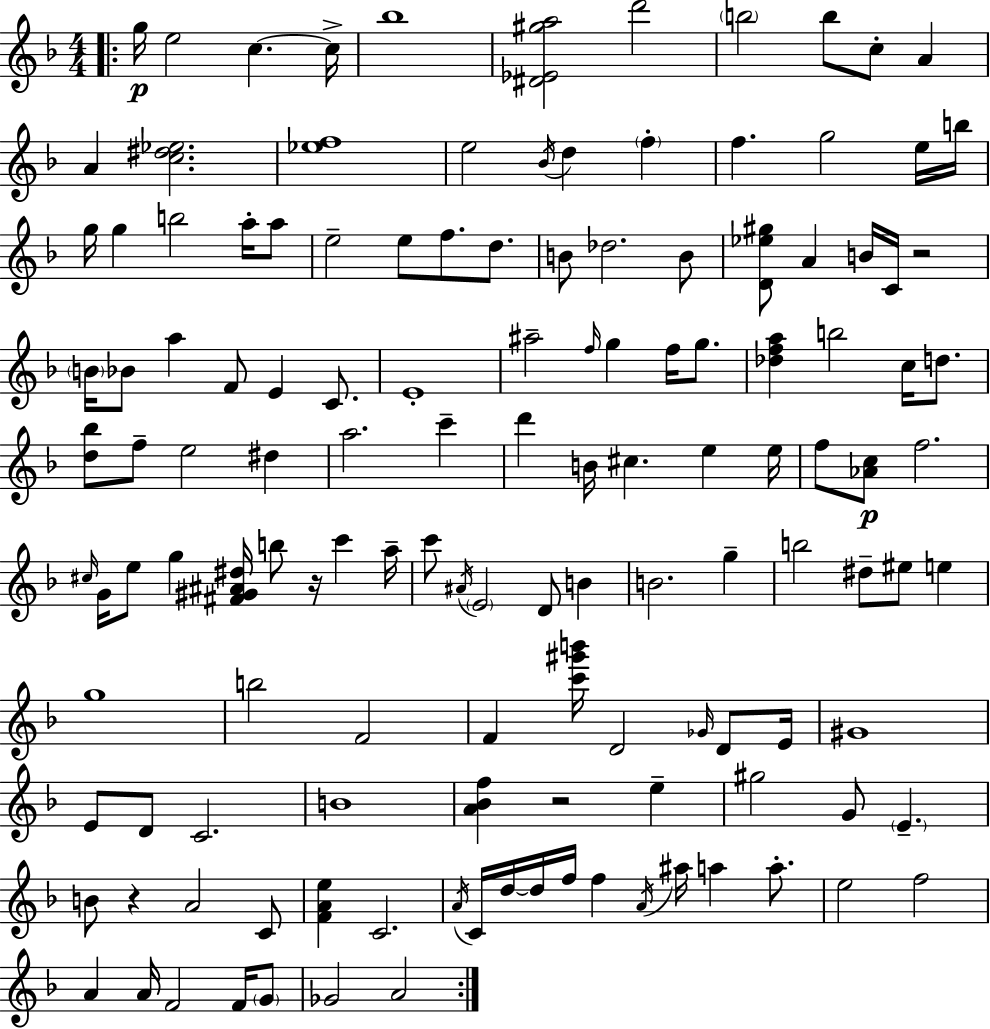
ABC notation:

X:1
T:
M:4/4
L:1/8
K:Dm
|: !p!g/2 e4 c3- !accent!c/2 | b8 | [^D_E^ga]4 =d'4 | =b4 =b .c A2 |
A2 [c^d_e]6 | [_ef]8 | e4 {/B/2} d2 .f2 | f3 g4 e/2 =b/2 |
g/2 g2 =b4 .a/2 a | !tenuto!e4 e f3/2 d3/2 | =B _d6 =B | [D_e^g] A2 =B/2 C/2 z4 |
=B/2 _B a2 F E2 C3/2 | .E8 | !tenuto!^a4 {f/2} g2 f/2 g3/2 | [_dfa]2 =b4 c/2 =d3/2 |
[db] !tenuto!f e4 ^d2 | a6 !tenuto!c'2 | d'2 =B/2 ^c3 e2 e/2 | f !p![_Ac] f6 |
{^c/2} G/2 e g2 [^F^G^A^d]/2 =b z/2 =c'2 !tenuto!=a/2 | c' {/^A/2} E4 D =B2 | =B6 !tenuto!g2 | =b4 !tenuto!^d ^e =e2 |
g8 | =b4 F4 | F2 [c'^g'=b']/2 D4 {_G/2} D E/2 | ^G8 |
E D C6 | =B8 | [ABf]2 z4 !tenuto!e2 | ^g4 =G !tenuto!E3 |
=B z2 A4 C | [FAe]2 C6 | {/A/2} C/2 d/2- d/2 f/2 f2 {/A/2} ^a/2 =a2 .=a3/2 | e4 f4 |
A2 A/2 F4 F/2 G | _G4 A4 :|